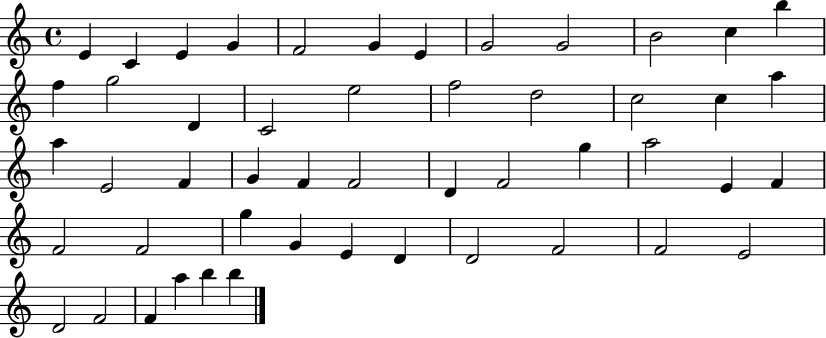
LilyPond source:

{
  \clef treble
  \time 4/4
  \defaultTimeSignature
  \key c \major
  e'4 c'4 e'4 g'4 | f'2 g'4 e'4 | g'2 g'2 | b'2 c''4 b''4 | \break f''4 g''2 d'4 | c'2 e''2 | f''2 d''2 | c''2 c''4 a''4 | \break a''4 e'2 f'4 | g'4 f'4 f'2 | d'4 f'2 g''4 | a''2 e'4 f'4 | \break f'2 f'2 | g''4 g'4 e'4 d'4 | d'2 f'2 | f'2 e'2 | \break d'2 f'2 | f'4 a''4 b''4 b''4 | \bar "|."
}